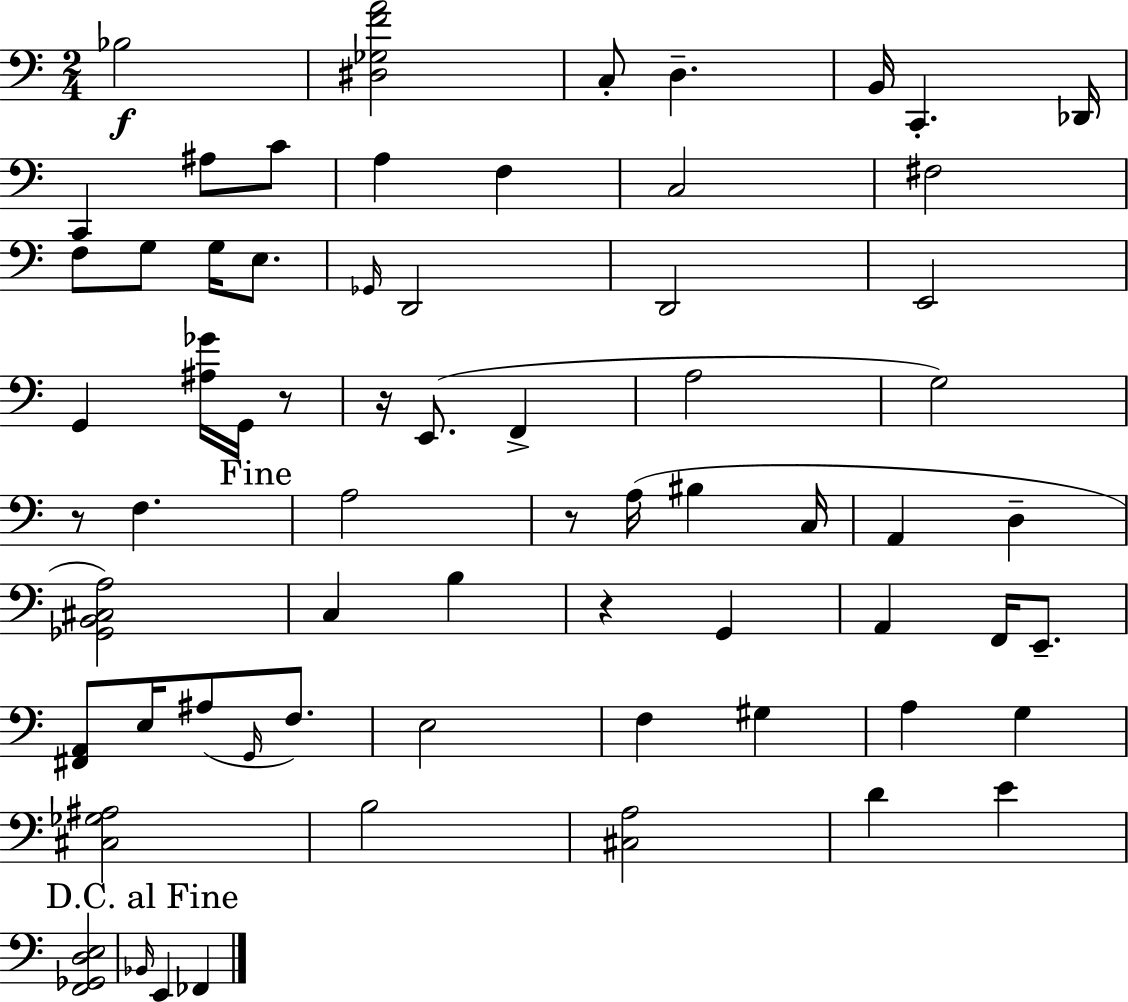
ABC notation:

X:1
T:
M:2/4
L:1/8
K:Am clef=bass
!f!_B,4 | [^D,_G,FA]4 | .C, !tenuto!D,3 | B,,/2 .C,,3 _D,,/2 |
C,,2 ^A, C | A,2 F,2 | C,4 | ^F,4 |
F, G, G,/2 E,3/2 | {_G,,/2} D,,4 | D,,4 | E,,4 |
G,,2 [^A,_G]/2 =G,,/2 z | z/2 (E,,3/2 !accent!F,,2 | A,4 | G,4) |
z F,3 "^Fine"| A,4 | z (A,/2 ^B,2 C,/2 | A,,2 !tenuto!D,2 |
[_G,,B,,^C,A,]4) | C,2 B,2 | z2 G,,2 | A,,2 F,,/2 !tenuto!E,,3/2 |
[^F,,A,,] E,/2 (^A, {G,,/2} =F,3/2) | E,4 | F,2 ^G,2 | A,2 G,2 |
[^C,_G,^A,]4 | B,4 | [^C,A,]4 | D2 E2 |
[F,,_G,,D,E,]4 | {_B,,/2} E,,2 _F,,2 "^D.C. al Fine"|]